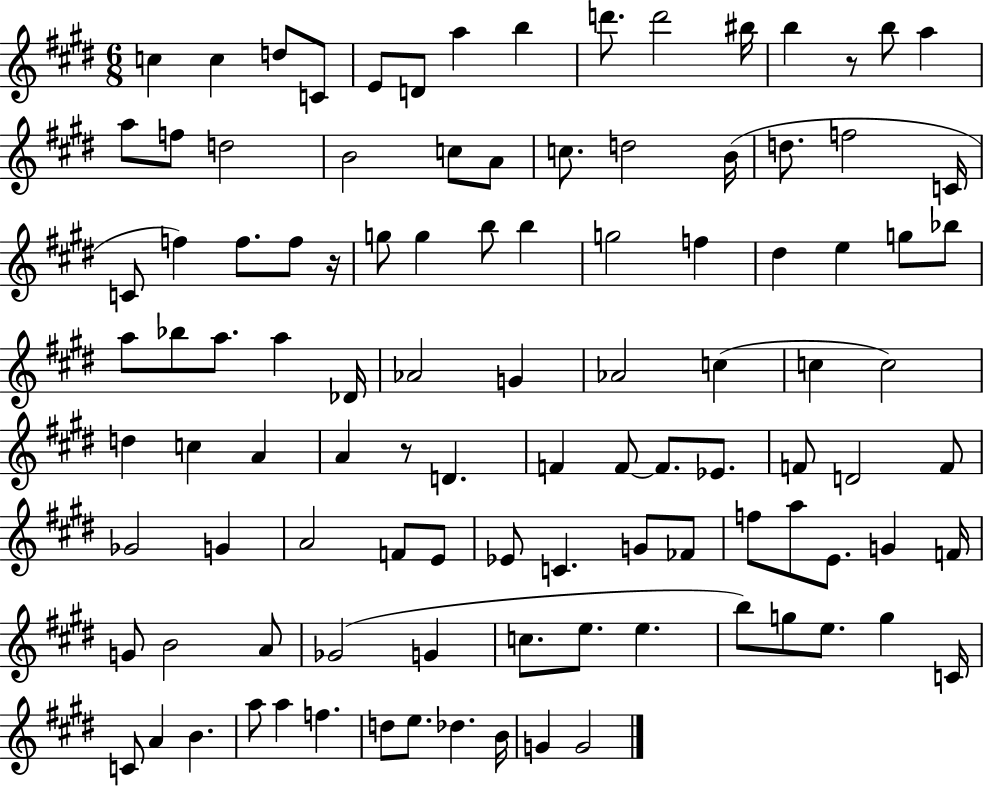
X:1
T:
M:6/8
L:1/8
K:E
=c2 =c2 =d =C | E =D a2 b2 | =d'3/2 =d'4 ^b/2 | b2 z b a2 |
a =f =d4 | B4 =c A | =c3/2 =d4 (B/2 | =d3/2 =f4 =C/2 |
=C =f2) =f3/2 =f z/2 | =g =g2 b b2 | =g4 =f2 | d2 e2 =g _b |
a _b a3/2 a2 _D/2 | _A4 =G2 | _A4 (=c2 | =c2 =c4) |
=d2 =c2 A2 | A2 z =D3 | =F2 =F- =F3/2 _E3/2 | =F =D4 =F |
_G4 =G2 | A4 =F E | _E =C3 =G _F | =f a E3/2 =G2 =F/2 |
=G B4 A | (_G4 =G2 | =c3/2 e3/2 e3 | b) =g e3/2 =g2 =C/2 |
=C A2 B3 | a a2 =f3 | =d e3/2 _d3 B/2 | =G2 =G4 |]